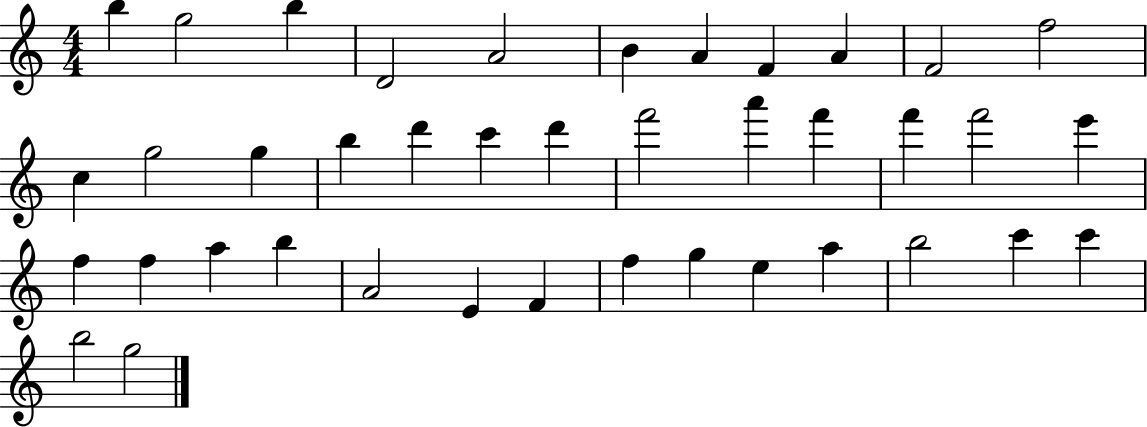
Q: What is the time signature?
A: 4/4